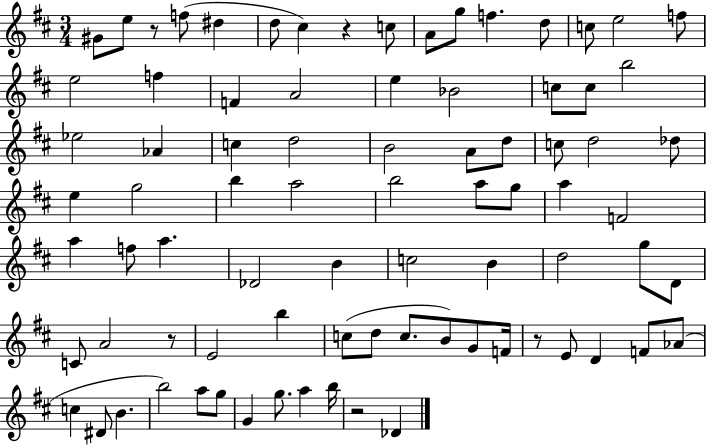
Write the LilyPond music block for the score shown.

{
  \clef treble
  \numericTimeSignature
  \time 3/4
  \key d \major
  gis'8 e''8 r8 f''8( dis''4 | d''8 cis''4) r4 c''8 | a'8 g''8 f''4. d''8 | c''8 e''2 f''8 | \break e''2 f''4 | f'4 a'2 | e''4 bes'2 | c''8 c''8 b''2 | \break ees''2 aes'4 | c''4 d''2 | b'2 a'8 d''8 | c''8 d''2 des''8 | \break e''4 g''2 | b''4 a''2 | b''2 a''8 g''8 | a''4 f'2 | \break a''4 f''8 a''4. | des'2 b'4 | c''2 b'4 | d''2 g''8 d'8 | \break c'8 a'2 r8 | e'2 b''4 | c''8( d''8 c''8. b'8) g'8 f'16 | r8 e'8 d'4 f'8 aes'8( | \break c''4 dis'8 b'4. | b''2) a''8 g''8 | g'4 g''8. a''4 b''16 | r2 des'4 | \break \bar "|."
}